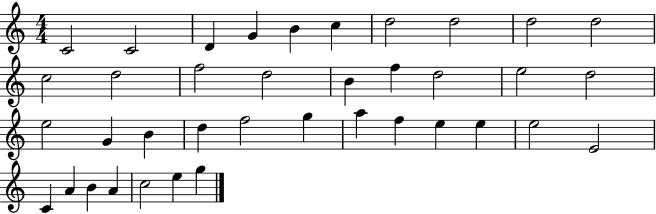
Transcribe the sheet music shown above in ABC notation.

X:1
T:
M:4/4
L:1/8
K:C
C4 C4 | D2 G2 B2 c2 | d4 d4 | d4 d4 |
c4 d4 | f4 d4 | B2 f2 d4 | e4 d4 |
e4 G2 B2 | d2 f4 g2 | a2 f2 e2 e2 | e4 E4 |
C2 A2 B2 A2 | c4 e2 g2 |]